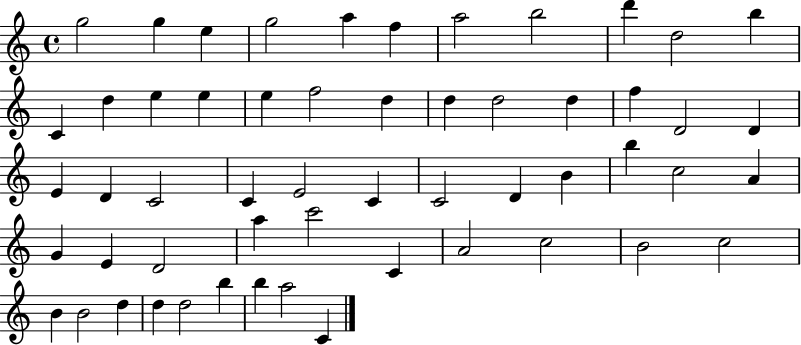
X:1
T:
M:C
L:1/8
K:C
g4 g2 e2 | g4 a2 f2 | a4 b4 | d'2 d4 b2 |
C2 d2 e2 e2 | e2 f4 d2 | d2 d4 d2 | f2 D4 D2 |
E2 D2 C4 | C2 E4 C2 | C4 D2 B2 | b2 c4 A2 |
G2 E2 D4 | a2 c'4 C2 | A4 c4 | B4 c4 |
B2 B4 d2 | d2 d4 b2 | b2 a4 C2 |]